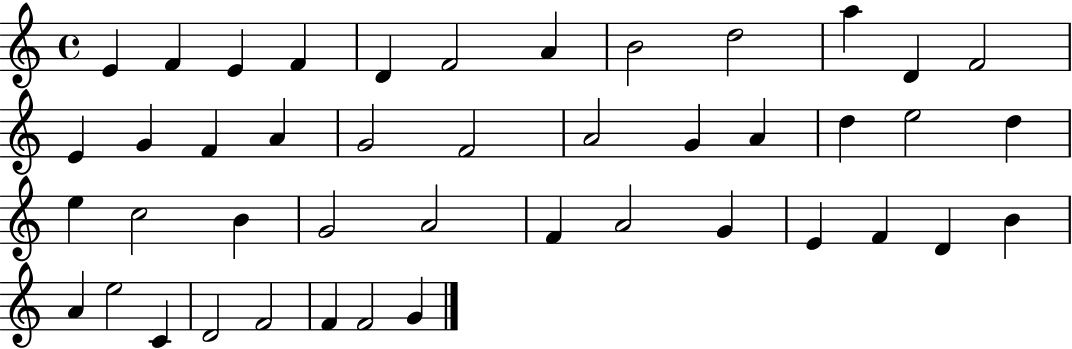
E4/q F4/q E4/q F4/q D4/q F4/h A4/q B4/h D5/h A5/q D4/q F4/h E4/q G4/q F4/q A4/q G4/h F4/h A4/h G4/q A4/q D5/q E5/h D5/q E5/q C5/h B4/q G4/h A4/h F4/q A4/h G4/q E4/q F4/q D4/q B4/q A4/q E5/h C4/q D4/h F4/h F4/q F4/h G4/q